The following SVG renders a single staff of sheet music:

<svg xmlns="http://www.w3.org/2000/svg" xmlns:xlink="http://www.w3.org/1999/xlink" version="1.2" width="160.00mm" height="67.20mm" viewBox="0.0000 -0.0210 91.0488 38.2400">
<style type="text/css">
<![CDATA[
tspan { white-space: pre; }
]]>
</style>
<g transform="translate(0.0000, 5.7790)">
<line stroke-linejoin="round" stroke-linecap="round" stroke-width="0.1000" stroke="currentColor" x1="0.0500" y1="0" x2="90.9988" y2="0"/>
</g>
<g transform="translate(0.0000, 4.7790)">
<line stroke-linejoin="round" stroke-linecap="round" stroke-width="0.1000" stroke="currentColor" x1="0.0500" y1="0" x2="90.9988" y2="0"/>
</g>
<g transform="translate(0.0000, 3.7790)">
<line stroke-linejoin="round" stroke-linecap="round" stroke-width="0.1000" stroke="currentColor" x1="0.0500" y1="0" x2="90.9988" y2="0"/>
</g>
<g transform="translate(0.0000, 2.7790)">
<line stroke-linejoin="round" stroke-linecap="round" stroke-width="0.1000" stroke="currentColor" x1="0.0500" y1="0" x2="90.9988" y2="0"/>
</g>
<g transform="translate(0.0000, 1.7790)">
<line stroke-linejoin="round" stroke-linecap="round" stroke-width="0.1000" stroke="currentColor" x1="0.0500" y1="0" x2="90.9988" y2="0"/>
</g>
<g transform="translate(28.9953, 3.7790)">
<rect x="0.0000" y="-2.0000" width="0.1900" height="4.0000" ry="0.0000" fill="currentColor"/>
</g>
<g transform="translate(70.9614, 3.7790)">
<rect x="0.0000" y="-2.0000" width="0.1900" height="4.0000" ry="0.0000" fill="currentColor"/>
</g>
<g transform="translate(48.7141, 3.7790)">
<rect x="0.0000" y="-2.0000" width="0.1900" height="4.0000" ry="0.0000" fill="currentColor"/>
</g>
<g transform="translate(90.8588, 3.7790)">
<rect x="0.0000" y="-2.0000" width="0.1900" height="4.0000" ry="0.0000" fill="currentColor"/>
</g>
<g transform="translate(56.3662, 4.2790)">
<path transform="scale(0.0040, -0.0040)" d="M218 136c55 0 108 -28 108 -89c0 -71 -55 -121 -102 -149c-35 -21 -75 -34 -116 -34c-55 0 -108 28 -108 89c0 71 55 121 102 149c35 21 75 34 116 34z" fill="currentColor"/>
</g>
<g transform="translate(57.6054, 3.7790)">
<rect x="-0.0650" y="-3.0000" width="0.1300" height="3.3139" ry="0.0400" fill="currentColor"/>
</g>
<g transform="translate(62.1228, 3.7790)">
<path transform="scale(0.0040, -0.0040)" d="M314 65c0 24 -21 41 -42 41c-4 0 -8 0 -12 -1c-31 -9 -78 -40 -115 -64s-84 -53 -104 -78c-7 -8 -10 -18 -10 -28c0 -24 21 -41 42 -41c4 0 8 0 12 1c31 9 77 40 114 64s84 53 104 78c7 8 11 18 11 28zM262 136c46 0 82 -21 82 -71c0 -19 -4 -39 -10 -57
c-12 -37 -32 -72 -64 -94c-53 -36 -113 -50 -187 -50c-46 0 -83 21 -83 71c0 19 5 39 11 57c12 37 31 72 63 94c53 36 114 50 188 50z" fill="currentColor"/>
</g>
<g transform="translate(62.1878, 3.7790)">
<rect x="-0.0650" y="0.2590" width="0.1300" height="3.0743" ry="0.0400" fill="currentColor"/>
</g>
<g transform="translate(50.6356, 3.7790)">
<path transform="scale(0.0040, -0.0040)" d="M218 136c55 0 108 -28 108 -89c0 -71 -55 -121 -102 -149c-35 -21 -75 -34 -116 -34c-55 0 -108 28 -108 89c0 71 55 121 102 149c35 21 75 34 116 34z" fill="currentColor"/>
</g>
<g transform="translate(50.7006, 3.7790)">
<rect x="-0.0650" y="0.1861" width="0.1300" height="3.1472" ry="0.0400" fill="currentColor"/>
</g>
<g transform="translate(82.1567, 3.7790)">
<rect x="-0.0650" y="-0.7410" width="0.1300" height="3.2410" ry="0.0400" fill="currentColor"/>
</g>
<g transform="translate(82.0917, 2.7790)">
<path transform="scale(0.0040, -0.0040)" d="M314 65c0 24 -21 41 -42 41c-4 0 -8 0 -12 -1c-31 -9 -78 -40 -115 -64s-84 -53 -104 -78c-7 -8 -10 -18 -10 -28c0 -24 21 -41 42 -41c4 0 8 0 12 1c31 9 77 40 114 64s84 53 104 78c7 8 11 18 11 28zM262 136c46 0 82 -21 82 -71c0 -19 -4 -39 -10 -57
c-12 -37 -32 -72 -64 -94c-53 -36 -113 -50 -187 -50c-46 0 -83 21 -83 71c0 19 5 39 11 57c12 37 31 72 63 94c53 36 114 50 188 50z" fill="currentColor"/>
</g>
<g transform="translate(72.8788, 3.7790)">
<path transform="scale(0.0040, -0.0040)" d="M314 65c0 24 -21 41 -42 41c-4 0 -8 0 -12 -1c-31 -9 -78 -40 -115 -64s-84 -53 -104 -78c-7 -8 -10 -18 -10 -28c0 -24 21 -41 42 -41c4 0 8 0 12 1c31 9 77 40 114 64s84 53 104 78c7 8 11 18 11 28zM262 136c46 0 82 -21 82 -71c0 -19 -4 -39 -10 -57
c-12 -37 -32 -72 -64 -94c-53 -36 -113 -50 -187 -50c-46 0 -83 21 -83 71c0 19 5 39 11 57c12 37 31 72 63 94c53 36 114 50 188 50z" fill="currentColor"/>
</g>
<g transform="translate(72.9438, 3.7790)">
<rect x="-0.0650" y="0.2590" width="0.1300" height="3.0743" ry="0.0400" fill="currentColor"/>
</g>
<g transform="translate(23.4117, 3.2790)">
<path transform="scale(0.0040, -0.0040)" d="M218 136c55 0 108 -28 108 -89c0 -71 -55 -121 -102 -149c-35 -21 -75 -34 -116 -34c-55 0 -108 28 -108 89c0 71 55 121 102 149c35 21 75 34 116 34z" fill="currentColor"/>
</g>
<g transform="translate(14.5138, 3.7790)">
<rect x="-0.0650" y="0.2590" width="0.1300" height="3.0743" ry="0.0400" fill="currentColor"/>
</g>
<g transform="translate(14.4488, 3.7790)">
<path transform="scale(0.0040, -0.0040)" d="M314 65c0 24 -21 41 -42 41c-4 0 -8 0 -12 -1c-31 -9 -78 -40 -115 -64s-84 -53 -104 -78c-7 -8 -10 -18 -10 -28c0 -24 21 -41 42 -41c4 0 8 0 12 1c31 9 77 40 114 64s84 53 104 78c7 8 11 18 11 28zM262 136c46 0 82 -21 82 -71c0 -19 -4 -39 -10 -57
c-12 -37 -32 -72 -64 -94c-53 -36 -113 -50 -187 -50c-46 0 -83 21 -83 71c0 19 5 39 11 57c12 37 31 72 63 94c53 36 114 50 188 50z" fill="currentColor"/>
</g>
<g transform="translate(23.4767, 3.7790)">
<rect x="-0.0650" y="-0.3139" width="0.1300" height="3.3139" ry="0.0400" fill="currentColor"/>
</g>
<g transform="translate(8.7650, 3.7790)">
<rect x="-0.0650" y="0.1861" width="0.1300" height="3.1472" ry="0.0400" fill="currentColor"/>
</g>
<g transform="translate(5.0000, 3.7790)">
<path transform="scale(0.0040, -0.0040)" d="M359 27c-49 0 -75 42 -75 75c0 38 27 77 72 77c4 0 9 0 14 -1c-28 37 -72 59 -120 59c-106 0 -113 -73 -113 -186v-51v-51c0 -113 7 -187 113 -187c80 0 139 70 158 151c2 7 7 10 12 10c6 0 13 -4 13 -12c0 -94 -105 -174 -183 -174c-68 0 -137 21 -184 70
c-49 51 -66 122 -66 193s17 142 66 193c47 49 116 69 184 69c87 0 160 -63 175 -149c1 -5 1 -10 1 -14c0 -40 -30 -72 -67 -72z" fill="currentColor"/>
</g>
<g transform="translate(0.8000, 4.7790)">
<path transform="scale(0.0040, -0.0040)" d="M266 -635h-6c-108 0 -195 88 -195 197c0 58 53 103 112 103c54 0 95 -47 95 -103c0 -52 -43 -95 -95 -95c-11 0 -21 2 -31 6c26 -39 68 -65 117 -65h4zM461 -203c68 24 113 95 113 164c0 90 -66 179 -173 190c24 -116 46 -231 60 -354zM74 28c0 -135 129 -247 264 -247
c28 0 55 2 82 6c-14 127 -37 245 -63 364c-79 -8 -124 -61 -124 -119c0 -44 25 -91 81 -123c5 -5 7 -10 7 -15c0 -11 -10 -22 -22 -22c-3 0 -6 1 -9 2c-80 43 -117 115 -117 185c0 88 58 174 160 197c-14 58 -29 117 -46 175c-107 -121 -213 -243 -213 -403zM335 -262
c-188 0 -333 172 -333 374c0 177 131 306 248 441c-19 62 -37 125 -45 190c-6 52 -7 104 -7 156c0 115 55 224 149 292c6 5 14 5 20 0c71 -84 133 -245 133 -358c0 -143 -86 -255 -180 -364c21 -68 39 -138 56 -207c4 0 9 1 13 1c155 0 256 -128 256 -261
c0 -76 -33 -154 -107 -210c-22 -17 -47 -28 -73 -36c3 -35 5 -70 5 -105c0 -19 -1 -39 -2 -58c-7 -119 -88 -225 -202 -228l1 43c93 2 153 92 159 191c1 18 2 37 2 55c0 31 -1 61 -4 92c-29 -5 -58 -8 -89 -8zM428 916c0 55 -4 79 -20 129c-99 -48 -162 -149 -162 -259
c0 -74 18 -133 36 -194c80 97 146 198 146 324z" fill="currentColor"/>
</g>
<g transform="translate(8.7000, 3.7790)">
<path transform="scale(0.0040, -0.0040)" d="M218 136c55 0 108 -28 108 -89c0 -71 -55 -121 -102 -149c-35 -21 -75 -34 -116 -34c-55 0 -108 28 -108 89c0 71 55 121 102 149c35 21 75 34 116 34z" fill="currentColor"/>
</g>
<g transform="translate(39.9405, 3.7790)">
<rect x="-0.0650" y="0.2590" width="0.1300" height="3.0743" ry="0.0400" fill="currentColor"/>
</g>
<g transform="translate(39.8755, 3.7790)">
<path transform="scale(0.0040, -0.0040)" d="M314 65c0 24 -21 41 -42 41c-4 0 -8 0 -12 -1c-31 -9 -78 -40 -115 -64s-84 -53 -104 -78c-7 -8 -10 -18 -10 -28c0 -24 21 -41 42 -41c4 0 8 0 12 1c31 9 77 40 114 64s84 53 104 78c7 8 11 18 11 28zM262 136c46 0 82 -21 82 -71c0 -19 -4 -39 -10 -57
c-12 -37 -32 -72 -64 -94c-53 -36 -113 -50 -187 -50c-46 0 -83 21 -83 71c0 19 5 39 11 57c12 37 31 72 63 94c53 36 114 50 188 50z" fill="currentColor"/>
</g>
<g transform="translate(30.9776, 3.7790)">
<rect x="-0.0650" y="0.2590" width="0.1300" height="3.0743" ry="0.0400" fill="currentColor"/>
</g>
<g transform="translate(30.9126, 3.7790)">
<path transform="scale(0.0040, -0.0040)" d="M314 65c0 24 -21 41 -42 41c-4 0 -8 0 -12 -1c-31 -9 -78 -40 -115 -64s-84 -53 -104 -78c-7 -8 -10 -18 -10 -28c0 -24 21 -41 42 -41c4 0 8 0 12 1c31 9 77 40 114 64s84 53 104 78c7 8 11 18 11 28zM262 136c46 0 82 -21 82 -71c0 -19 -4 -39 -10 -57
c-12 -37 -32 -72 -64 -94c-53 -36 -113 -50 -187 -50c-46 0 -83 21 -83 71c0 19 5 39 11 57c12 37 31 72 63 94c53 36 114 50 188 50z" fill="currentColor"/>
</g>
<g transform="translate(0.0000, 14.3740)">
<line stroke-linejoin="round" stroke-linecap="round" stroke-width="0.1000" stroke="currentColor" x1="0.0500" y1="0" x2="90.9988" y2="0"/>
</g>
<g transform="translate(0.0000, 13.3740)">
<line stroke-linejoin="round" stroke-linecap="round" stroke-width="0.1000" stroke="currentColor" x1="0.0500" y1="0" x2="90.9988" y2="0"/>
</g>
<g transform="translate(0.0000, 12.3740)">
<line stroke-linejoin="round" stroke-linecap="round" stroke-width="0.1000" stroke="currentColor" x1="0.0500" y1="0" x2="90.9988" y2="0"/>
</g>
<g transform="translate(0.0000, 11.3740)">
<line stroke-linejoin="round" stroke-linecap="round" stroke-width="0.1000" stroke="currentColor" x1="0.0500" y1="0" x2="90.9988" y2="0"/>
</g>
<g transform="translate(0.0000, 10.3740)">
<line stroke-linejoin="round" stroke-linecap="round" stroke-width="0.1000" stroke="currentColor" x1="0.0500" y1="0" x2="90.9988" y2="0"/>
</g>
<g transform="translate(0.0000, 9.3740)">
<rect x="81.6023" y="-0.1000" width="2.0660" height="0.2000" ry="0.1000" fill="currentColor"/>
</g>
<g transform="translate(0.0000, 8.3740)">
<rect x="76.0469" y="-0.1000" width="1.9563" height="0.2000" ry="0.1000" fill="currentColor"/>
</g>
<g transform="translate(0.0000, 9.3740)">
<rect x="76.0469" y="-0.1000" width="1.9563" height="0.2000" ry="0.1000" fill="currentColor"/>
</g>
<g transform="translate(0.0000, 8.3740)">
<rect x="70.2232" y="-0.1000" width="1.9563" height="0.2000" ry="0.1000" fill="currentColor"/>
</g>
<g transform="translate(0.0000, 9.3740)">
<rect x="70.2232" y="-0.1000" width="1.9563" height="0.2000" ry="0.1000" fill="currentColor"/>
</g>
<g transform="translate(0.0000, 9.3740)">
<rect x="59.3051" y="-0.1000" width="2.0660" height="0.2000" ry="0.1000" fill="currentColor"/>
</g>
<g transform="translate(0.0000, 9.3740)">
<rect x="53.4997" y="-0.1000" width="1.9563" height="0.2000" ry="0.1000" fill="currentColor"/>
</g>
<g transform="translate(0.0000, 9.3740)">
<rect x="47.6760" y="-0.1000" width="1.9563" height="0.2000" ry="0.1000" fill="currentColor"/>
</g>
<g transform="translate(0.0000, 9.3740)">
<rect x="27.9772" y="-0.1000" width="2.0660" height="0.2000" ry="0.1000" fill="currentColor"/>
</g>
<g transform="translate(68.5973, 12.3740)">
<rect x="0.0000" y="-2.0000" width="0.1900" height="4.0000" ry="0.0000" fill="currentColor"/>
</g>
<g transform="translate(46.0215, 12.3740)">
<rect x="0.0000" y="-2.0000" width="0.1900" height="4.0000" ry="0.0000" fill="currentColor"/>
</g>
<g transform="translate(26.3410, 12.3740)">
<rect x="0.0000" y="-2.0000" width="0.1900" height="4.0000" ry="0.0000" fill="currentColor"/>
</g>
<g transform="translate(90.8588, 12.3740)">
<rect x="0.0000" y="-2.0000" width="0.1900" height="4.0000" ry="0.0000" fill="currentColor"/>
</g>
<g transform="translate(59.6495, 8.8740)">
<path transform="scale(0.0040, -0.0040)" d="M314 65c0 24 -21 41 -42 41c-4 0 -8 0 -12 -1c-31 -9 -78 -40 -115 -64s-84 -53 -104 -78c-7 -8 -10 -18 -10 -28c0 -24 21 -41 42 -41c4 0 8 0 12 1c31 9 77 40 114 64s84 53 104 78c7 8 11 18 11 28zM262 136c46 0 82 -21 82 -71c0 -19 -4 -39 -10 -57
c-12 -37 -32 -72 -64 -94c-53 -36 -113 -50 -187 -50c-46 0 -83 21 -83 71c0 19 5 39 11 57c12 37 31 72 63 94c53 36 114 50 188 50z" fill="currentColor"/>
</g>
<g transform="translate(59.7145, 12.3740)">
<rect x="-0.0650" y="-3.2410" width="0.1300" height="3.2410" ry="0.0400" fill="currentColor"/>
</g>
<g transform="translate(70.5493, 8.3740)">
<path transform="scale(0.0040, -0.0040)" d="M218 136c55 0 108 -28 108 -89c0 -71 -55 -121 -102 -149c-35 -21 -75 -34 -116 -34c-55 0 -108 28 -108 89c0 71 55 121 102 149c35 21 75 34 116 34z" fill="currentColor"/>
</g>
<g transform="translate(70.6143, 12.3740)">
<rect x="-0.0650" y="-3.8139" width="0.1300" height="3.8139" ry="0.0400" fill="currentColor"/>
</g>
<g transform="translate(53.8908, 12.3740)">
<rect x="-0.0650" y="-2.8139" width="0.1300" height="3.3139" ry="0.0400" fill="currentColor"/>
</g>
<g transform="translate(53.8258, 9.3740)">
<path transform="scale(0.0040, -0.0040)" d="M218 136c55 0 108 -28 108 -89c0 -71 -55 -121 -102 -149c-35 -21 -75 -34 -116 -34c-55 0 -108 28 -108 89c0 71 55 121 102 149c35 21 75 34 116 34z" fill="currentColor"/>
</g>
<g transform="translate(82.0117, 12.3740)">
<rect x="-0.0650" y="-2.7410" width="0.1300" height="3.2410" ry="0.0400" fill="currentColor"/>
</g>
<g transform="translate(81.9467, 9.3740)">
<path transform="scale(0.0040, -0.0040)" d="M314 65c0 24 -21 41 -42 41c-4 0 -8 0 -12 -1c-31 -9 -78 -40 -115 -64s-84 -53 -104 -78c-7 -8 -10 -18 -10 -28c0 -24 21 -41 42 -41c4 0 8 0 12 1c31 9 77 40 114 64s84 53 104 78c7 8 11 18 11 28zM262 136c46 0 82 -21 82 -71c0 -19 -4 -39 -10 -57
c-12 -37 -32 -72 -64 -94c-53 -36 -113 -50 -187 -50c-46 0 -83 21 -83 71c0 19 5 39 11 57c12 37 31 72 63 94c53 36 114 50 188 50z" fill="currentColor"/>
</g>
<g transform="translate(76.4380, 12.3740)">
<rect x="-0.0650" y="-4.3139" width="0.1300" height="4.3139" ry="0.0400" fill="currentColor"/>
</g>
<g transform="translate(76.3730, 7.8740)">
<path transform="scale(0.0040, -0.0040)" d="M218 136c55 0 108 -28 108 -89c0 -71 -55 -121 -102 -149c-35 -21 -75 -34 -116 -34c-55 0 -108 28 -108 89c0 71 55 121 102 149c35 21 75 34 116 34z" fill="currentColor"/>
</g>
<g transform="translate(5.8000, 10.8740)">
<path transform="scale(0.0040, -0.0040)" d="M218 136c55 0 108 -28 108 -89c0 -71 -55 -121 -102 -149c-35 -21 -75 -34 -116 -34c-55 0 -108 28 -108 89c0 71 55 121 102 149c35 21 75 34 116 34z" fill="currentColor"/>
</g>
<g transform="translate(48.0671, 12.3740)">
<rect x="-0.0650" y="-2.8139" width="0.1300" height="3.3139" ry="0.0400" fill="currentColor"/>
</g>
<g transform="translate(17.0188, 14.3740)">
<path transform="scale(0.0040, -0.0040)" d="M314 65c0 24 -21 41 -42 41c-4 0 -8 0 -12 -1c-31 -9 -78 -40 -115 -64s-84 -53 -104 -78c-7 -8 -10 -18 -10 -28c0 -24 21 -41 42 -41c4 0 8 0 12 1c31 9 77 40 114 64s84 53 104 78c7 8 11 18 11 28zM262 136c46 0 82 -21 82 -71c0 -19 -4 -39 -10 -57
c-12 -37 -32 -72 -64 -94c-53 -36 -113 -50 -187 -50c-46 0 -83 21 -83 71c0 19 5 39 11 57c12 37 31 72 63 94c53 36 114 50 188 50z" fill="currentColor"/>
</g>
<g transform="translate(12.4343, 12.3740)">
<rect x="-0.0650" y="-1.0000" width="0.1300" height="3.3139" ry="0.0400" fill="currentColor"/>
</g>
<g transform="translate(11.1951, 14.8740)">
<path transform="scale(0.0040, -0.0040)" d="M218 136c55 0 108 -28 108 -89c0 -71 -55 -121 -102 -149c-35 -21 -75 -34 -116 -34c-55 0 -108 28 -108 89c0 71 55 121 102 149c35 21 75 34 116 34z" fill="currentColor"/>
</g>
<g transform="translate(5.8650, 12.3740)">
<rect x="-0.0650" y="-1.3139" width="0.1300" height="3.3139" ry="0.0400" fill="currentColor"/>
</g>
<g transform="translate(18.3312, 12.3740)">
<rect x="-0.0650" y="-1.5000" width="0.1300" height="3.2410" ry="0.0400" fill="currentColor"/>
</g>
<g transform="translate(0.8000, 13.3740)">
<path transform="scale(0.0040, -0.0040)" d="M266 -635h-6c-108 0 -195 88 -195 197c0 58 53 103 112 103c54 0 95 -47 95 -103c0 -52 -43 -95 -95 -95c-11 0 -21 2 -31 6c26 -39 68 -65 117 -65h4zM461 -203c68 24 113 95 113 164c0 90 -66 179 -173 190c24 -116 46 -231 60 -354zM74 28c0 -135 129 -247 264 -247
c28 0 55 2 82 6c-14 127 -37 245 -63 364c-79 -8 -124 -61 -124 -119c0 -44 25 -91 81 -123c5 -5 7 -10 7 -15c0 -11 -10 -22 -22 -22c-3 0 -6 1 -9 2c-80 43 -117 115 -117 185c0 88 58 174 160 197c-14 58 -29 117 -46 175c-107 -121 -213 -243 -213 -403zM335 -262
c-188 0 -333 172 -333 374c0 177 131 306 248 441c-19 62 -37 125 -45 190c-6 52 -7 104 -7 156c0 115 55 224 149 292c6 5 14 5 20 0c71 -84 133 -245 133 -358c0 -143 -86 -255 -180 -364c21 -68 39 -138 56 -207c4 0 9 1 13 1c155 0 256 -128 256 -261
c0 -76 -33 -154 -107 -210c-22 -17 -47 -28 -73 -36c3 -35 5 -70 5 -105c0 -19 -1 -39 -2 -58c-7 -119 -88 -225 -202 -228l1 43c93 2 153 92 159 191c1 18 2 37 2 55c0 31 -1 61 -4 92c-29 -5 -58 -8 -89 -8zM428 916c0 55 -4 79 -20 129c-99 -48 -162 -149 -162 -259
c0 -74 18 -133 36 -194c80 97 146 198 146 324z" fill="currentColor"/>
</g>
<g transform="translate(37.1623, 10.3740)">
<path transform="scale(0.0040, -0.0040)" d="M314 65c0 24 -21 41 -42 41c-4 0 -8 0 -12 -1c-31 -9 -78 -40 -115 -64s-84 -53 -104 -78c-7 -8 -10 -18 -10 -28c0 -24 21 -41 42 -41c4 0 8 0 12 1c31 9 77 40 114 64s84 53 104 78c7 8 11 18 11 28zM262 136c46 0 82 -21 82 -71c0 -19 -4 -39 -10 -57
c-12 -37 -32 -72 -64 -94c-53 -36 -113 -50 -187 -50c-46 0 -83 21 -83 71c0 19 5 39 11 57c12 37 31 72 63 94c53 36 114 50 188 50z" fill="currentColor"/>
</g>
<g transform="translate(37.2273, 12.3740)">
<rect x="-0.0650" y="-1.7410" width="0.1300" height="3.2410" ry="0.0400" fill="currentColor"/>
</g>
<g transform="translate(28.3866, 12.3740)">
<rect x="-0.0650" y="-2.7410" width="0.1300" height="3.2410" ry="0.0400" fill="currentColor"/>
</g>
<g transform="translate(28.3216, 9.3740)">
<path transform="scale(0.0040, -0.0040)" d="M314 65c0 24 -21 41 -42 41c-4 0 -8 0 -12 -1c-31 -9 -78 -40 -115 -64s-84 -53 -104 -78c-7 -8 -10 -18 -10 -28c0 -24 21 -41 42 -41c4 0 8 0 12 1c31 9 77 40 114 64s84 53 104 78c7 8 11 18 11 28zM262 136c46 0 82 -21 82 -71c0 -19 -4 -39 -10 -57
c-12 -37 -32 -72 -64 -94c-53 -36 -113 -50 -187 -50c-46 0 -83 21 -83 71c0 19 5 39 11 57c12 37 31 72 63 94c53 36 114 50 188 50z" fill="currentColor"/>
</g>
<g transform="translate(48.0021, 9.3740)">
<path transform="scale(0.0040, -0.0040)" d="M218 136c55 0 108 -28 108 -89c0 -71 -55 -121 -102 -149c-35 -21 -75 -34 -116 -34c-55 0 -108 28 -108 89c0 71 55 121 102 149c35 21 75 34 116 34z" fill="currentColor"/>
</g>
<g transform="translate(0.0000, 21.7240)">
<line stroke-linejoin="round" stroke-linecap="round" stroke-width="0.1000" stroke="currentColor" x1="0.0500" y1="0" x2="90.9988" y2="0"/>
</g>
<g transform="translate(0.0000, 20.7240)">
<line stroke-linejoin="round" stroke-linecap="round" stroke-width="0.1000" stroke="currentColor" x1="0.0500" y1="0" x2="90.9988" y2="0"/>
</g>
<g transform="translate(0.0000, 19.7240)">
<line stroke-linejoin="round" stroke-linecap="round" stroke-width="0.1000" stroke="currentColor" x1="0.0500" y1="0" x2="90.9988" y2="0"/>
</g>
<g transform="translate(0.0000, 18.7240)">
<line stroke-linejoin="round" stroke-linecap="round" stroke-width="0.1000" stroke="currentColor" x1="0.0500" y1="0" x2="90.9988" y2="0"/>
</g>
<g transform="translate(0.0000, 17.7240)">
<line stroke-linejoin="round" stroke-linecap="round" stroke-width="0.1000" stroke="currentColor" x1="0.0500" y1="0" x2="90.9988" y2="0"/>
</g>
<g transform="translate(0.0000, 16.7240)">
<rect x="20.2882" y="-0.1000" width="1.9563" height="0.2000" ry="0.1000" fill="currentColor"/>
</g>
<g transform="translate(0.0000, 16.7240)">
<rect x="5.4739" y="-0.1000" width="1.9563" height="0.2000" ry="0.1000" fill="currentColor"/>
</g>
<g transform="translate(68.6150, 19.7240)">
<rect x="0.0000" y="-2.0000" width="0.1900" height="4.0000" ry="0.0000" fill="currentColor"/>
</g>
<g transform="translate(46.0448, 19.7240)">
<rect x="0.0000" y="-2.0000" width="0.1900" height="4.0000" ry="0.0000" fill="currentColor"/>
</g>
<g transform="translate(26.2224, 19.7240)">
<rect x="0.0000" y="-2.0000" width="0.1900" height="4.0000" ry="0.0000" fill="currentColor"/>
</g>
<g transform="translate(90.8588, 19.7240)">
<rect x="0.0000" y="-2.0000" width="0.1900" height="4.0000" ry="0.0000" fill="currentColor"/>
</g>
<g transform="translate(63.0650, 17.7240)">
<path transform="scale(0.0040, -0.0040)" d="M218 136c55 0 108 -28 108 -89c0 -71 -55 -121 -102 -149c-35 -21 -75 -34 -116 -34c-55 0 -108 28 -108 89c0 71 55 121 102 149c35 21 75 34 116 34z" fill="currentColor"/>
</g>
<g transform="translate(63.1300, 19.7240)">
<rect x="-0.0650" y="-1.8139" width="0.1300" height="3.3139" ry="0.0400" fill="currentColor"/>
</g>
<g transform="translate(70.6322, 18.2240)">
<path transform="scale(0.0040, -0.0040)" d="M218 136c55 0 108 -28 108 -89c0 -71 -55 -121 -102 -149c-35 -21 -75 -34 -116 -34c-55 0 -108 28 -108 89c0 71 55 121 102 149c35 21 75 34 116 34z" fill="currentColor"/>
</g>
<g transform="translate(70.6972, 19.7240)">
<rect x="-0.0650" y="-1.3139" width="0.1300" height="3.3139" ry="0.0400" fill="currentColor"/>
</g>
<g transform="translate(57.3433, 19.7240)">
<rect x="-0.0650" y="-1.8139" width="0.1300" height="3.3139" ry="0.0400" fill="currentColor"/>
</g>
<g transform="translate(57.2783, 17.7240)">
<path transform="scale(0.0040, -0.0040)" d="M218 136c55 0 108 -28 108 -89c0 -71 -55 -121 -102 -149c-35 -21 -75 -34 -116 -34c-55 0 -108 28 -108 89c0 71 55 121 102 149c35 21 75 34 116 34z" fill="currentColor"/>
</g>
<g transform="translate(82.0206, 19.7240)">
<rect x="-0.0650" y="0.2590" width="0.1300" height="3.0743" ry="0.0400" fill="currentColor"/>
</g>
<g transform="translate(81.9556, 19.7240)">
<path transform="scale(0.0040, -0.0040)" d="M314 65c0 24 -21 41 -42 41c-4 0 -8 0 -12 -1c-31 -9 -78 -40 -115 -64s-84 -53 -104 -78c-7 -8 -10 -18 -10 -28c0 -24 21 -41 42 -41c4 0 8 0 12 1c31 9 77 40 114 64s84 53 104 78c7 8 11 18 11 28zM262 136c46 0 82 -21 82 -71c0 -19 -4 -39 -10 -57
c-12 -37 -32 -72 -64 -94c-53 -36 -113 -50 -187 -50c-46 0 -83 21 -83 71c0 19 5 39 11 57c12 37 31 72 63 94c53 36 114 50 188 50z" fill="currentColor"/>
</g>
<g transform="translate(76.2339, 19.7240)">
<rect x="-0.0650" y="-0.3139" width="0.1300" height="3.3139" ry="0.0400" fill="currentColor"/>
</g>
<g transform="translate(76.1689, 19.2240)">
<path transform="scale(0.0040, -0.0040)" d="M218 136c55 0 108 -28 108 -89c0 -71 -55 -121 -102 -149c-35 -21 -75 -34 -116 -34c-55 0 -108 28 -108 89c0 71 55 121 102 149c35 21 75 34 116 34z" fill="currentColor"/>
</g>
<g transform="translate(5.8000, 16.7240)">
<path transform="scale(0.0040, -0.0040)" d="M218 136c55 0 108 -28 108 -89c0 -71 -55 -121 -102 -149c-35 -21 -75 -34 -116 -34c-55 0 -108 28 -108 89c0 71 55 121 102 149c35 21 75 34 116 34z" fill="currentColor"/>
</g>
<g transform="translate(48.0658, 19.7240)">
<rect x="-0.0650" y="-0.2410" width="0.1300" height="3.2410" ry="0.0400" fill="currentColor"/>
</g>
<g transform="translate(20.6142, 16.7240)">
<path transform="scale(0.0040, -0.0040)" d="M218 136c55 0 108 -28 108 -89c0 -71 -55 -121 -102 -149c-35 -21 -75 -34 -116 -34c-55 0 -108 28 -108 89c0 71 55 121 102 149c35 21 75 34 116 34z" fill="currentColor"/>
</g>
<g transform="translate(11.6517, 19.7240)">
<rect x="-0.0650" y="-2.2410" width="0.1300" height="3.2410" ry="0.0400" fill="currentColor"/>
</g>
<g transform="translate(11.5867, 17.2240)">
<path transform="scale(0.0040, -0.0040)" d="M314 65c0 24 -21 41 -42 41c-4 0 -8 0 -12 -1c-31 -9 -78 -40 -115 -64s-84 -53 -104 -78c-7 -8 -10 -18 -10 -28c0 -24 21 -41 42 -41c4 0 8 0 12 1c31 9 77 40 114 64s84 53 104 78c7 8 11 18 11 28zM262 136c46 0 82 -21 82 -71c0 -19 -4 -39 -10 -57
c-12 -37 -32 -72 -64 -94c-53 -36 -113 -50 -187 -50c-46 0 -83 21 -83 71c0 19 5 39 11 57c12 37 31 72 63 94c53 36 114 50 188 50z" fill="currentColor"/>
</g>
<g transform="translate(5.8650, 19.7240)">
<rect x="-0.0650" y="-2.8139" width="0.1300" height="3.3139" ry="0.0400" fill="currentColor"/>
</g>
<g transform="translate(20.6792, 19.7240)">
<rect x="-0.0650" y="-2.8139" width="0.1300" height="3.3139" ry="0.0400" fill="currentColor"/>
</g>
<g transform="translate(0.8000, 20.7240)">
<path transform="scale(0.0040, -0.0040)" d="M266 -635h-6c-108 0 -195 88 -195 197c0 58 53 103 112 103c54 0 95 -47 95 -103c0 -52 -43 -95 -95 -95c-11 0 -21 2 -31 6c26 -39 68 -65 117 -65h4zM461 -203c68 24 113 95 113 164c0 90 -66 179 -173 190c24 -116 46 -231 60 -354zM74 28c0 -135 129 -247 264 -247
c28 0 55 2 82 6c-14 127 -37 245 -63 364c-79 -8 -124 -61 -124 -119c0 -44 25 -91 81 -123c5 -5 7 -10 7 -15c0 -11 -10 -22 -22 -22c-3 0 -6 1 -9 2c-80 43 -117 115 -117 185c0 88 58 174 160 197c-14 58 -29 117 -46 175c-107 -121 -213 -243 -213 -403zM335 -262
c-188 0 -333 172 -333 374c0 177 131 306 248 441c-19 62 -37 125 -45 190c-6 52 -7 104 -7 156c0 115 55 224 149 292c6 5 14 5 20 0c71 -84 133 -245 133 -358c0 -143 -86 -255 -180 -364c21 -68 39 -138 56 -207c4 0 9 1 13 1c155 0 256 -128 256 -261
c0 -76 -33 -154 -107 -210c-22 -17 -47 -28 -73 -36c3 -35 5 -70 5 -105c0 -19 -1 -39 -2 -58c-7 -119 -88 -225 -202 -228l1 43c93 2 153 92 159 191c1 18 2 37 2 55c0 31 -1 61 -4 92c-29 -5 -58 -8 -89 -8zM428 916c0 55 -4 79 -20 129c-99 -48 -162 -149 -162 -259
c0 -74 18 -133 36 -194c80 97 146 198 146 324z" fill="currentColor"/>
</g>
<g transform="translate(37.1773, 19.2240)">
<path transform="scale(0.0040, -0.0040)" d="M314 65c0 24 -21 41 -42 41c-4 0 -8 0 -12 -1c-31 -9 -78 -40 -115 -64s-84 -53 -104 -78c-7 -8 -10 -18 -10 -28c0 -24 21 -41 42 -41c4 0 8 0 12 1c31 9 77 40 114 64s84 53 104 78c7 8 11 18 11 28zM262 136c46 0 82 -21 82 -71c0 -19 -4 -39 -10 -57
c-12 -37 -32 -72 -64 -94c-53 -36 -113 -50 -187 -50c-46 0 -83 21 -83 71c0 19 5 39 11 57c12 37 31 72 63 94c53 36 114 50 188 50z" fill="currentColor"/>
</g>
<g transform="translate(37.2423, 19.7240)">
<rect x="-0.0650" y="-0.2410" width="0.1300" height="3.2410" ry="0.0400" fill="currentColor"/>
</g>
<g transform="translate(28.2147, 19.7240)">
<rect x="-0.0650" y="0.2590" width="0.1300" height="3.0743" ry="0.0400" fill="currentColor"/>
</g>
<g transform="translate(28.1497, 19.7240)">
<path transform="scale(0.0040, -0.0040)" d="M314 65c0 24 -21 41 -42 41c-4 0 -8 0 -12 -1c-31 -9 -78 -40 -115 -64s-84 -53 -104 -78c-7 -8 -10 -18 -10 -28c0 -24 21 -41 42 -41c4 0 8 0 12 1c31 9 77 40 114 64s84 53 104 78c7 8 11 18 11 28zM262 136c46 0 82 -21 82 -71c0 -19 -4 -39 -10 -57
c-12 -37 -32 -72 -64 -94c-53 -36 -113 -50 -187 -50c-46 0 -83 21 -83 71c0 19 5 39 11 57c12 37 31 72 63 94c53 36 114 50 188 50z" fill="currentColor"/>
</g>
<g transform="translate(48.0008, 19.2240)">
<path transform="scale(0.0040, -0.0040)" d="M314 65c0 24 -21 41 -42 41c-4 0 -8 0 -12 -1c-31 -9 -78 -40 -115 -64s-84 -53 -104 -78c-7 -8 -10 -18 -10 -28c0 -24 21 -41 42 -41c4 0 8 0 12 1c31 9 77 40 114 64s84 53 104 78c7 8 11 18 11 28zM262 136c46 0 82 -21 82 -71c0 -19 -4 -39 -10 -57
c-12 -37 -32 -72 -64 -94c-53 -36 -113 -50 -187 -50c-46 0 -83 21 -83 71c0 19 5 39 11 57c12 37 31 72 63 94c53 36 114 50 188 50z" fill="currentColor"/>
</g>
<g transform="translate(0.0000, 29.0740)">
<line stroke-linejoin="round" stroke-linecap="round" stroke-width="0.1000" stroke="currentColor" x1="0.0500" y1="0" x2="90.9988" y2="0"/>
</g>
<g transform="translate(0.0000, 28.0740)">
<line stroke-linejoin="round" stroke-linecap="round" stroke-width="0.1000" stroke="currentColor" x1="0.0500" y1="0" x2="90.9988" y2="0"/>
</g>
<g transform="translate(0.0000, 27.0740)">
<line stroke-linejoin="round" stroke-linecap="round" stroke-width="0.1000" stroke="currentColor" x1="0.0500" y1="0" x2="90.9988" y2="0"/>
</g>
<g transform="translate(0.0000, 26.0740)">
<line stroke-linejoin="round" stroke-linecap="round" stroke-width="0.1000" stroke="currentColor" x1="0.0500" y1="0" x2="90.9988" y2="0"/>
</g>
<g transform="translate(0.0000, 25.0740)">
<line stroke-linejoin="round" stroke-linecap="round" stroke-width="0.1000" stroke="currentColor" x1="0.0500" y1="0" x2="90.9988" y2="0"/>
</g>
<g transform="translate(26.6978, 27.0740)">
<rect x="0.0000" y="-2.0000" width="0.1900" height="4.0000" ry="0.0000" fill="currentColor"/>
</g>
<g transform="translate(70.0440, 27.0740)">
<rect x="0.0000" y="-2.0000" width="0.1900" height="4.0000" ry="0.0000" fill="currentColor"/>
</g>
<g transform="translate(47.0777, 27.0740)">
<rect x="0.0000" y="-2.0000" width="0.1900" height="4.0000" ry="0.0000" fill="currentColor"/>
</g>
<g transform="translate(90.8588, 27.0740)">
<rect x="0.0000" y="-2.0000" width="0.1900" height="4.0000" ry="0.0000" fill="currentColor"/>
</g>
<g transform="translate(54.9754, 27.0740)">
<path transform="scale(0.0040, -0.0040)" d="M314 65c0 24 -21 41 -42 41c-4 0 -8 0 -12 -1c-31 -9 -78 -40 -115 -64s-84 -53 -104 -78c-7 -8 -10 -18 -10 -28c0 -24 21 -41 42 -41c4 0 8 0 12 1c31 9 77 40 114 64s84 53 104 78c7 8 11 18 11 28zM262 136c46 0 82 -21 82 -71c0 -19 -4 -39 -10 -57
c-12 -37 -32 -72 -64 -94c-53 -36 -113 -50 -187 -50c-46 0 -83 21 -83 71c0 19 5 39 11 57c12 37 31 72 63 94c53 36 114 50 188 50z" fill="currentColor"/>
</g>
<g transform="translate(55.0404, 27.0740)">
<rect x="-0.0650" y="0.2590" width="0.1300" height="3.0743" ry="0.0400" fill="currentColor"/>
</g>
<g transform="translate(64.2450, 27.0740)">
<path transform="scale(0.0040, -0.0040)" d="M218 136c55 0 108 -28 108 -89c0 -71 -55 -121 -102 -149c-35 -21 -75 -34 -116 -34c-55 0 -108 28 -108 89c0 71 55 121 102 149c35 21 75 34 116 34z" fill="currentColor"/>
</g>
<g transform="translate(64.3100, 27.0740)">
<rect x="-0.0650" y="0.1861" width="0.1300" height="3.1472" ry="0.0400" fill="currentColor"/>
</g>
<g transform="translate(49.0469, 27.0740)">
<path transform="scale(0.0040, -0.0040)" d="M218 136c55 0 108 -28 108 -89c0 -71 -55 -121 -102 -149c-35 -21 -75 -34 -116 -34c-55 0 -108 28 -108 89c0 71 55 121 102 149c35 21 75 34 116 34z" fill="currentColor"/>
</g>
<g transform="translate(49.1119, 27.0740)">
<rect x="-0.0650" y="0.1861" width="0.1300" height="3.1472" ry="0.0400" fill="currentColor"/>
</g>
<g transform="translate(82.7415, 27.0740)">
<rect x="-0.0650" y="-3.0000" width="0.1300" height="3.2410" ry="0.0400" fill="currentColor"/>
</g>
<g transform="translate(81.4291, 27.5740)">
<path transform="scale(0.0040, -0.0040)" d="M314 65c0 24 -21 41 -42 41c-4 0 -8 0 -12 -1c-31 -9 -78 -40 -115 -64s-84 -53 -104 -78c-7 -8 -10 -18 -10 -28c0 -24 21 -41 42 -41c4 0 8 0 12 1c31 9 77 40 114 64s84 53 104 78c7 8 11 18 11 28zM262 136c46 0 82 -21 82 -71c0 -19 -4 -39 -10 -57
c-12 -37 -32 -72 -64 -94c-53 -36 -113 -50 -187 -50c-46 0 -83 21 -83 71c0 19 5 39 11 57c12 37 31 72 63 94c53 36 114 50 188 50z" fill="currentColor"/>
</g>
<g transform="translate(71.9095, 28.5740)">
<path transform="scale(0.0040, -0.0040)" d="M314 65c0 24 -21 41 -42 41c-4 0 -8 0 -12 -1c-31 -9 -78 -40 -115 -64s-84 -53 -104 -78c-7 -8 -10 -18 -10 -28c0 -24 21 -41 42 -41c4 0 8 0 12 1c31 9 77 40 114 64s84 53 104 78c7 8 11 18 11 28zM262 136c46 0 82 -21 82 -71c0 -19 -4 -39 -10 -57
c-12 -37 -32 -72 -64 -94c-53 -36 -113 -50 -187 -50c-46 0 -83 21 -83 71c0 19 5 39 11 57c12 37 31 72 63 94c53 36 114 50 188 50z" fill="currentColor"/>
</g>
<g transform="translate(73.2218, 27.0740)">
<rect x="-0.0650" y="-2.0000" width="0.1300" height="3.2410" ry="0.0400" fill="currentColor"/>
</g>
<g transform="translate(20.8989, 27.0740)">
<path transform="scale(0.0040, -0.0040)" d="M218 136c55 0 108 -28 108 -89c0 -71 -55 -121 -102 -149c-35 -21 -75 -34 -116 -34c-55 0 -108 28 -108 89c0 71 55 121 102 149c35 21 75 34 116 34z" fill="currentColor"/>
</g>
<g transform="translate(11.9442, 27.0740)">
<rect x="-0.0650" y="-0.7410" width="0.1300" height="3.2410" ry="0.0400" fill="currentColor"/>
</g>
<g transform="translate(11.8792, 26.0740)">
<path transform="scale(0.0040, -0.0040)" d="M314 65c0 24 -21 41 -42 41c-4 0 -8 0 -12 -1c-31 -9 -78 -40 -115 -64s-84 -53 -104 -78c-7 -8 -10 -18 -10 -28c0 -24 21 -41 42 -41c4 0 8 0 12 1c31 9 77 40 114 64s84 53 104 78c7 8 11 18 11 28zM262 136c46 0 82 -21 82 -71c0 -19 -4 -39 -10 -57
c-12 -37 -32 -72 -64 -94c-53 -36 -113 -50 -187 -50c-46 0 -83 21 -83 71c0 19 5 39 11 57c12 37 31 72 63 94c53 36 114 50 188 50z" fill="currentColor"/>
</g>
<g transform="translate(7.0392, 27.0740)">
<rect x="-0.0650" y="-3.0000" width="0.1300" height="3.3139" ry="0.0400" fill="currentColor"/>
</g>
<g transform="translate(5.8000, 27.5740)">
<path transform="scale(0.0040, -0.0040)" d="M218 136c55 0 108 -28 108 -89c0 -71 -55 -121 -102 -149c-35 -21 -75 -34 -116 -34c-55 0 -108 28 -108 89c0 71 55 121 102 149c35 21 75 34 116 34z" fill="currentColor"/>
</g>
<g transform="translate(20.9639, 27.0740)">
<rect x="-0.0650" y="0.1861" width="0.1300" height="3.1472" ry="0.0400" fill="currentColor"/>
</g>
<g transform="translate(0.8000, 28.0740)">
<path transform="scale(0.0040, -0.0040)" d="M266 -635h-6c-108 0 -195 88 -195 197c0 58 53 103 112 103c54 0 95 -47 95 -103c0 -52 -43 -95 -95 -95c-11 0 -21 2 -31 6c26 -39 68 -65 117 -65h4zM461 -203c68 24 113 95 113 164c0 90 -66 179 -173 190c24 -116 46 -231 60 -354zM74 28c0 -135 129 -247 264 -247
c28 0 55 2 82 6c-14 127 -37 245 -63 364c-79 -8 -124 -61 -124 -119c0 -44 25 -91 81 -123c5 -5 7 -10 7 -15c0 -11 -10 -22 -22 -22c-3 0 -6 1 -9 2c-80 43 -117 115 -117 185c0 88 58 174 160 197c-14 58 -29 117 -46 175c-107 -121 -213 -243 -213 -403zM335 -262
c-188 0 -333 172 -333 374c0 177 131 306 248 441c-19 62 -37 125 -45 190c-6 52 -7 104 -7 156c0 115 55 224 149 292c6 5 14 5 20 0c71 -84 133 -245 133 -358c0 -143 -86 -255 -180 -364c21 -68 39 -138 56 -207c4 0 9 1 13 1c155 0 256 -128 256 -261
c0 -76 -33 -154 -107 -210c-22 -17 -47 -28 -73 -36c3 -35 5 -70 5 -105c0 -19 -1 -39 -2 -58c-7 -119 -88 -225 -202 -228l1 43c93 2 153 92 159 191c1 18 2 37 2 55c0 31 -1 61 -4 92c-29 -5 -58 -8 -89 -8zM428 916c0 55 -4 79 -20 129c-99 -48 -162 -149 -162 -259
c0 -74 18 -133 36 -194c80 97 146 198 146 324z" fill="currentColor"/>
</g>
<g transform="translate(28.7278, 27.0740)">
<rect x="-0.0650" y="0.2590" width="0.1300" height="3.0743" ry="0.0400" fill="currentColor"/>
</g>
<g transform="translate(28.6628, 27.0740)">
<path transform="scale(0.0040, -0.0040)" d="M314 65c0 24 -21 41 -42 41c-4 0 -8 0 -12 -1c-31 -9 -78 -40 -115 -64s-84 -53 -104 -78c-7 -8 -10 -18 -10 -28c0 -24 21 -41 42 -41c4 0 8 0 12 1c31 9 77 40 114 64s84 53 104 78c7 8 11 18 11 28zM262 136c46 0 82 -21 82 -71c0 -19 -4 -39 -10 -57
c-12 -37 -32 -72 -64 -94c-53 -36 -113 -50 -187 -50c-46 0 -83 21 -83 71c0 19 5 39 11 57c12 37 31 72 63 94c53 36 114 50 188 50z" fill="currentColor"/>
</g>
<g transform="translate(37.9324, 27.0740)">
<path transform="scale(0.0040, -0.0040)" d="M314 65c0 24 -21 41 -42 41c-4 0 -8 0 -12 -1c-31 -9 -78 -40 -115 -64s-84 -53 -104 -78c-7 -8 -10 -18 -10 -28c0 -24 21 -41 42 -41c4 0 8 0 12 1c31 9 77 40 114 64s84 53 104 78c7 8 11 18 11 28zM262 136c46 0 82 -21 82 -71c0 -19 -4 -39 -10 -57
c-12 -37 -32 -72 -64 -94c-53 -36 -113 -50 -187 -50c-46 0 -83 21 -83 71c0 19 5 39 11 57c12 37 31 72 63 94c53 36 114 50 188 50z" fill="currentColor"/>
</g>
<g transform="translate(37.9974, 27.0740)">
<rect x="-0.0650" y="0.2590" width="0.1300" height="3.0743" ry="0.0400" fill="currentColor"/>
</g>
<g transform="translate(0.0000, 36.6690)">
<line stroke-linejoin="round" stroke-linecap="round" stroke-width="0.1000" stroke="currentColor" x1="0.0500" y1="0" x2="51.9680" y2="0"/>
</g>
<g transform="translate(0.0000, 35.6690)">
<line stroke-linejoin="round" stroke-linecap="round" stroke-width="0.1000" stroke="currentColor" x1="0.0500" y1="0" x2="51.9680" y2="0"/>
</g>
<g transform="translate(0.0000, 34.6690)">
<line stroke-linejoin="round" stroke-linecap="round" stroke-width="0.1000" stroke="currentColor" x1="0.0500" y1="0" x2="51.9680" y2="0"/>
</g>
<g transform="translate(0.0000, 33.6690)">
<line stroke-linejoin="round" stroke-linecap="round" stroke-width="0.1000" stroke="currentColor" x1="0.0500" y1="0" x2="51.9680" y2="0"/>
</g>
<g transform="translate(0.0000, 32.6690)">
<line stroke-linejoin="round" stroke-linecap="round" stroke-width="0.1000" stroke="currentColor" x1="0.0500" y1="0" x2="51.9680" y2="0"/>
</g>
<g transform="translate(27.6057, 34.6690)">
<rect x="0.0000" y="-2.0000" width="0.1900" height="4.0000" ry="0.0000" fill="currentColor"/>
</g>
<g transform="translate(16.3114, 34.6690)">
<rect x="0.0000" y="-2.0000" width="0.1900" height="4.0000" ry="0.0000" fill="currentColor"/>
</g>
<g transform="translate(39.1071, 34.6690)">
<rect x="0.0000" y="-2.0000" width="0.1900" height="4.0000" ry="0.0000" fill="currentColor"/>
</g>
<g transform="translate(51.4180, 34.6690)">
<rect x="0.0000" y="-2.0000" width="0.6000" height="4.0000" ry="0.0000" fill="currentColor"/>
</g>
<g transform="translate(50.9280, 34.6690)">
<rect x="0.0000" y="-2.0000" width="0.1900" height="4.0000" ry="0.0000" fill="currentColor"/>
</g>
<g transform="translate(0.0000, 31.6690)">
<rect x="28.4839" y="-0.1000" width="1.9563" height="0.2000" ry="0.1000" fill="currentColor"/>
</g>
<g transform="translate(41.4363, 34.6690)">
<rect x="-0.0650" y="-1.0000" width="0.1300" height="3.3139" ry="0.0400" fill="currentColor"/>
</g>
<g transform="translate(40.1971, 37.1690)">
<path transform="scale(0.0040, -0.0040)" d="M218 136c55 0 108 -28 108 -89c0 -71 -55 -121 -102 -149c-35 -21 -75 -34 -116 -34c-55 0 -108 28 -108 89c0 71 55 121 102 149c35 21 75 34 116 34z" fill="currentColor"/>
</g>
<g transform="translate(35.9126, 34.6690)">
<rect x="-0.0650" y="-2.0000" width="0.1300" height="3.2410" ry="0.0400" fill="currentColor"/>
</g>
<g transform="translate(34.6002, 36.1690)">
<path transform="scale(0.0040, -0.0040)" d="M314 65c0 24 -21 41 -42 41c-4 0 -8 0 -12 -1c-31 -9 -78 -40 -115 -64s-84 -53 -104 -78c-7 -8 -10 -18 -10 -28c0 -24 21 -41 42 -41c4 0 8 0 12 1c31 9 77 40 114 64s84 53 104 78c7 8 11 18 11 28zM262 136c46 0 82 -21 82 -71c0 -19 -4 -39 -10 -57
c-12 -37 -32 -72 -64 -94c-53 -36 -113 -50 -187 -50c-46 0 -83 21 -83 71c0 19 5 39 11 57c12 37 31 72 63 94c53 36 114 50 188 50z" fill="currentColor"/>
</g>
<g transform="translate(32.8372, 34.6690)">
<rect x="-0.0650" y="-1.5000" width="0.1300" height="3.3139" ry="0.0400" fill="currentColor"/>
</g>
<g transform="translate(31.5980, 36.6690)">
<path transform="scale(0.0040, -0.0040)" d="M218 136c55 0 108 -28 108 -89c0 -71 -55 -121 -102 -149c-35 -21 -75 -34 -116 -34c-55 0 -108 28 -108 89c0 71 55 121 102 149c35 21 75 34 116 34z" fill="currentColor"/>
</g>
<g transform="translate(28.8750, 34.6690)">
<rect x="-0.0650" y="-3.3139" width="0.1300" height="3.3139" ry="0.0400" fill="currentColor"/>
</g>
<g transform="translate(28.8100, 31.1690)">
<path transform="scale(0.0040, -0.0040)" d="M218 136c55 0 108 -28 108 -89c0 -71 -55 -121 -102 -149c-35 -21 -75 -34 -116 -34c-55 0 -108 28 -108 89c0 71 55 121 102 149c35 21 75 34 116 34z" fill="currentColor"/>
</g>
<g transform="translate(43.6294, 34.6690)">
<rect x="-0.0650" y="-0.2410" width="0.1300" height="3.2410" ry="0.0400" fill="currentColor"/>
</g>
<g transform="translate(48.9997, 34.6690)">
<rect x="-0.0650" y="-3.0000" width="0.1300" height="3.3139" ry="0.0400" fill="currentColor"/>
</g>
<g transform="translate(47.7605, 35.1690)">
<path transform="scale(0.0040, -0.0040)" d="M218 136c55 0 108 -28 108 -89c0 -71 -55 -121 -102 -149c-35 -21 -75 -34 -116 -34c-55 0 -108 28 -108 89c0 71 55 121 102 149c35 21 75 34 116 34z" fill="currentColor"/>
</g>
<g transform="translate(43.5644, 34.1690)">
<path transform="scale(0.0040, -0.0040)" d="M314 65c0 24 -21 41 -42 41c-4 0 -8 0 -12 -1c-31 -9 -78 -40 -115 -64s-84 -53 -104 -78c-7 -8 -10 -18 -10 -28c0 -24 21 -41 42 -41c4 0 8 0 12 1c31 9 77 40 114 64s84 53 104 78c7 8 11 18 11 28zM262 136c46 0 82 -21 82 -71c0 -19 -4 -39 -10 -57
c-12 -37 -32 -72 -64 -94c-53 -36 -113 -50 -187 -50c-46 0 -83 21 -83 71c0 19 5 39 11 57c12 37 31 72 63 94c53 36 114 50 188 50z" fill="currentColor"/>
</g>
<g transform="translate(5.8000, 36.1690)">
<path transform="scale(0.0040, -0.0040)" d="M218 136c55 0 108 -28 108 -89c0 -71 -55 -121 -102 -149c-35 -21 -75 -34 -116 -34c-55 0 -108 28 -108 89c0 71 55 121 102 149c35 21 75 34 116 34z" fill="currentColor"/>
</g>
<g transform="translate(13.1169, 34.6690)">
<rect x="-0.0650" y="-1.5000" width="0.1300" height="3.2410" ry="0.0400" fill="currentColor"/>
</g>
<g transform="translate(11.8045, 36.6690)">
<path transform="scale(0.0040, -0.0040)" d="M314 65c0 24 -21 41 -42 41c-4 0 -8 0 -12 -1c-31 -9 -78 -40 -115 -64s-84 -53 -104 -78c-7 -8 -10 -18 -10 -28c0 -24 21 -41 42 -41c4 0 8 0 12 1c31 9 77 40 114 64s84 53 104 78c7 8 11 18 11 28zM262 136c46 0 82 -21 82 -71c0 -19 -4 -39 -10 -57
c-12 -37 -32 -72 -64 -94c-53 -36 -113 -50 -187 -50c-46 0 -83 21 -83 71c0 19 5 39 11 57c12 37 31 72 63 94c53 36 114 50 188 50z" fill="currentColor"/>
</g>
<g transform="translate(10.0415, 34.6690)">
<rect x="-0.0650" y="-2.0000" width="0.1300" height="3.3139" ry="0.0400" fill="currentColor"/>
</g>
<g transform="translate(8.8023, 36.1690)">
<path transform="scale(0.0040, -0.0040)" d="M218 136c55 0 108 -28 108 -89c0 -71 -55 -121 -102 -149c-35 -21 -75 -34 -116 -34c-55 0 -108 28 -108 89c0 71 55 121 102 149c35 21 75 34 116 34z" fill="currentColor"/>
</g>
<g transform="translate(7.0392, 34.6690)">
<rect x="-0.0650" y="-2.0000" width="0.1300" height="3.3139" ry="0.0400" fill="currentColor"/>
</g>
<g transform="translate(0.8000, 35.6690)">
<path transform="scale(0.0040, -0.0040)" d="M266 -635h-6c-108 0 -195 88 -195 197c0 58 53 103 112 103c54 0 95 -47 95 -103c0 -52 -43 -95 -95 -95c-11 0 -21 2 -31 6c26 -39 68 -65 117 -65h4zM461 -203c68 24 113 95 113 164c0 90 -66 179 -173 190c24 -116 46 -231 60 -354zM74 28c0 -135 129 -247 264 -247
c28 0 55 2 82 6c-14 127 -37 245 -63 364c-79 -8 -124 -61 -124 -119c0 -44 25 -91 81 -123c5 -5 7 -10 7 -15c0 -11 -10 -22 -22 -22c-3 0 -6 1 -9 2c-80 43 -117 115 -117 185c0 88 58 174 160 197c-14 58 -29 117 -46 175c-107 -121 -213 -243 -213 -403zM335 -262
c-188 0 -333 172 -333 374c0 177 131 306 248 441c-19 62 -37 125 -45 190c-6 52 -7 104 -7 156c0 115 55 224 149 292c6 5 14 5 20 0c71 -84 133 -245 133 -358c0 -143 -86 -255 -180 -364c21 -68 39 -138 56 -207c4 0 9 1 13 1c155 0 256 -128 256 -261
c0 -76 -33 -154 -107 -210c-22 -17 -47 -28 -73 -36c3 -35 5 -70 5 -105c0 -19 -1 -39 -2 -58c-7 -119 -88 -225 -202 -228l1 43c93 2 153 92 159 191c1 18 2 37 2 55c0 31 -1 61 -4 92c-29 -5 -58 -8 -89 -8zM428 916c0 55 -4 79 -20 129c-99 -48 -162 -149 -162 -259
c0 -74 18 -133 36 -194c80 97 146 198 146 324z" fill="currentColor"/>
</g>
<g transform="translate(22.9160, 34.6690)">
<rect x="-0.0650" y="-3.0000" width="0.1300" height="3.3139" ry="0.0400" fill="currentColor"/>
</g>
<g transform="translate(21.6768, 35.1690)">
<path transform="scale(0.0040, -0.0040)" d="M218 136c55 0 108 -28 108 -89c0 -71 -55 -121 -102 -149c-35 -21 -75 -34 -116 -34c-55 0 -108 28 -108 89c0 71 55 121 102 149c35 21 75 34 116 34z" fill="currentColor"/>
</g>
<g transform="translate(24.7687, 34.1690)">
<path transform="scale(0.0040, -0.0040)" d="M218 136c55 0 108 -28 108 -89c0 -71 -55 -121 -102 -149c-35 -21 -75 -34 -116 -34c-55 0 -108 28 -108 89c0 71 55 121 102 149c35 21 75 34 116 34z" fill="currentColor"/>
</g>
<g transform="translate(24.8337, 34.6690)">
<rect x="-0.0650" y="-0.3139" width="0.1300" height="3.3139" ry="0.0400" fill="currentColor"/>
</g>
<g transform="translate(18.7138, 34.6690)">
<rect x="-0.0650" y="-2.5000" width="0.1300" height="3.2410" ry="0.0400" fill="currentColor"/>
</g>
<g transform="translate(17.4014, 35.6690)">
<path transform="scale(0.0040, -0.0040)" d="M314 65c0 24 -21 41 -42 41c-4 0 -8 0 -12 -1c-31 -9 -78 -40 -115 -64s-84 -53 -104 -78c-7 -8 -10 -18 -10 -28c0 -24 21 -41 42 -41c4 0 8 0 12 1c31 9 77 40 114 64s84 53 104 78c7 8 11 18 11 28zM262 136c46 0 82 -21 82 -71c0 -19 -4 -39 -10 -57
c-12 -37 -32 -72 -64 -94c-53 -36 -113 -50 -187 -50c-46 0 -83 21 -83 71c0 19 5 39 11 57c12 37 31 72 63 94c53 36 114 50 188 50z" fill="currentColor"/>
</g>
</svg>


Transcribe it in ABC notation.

X:1
T:
M:C
L:1/8
K:C
B2 B4 c2 | B4 B4 | B2 A2 B4 | B4 d4 |
e2 D2 E4 | a4 f4 | a2 a2 b4 | c'2 d'2 a4 |
a2 g4 a2 | B4 c4 | c4 f2 f2 | e2 c2 B4 |
A2 d4 B2 | B4 B4 | B2 B4 B2 | F4 A4 |
F2 F2 E4 | G4 A2 c2 | b2 E2 F4 | D2 c4 A2 |]